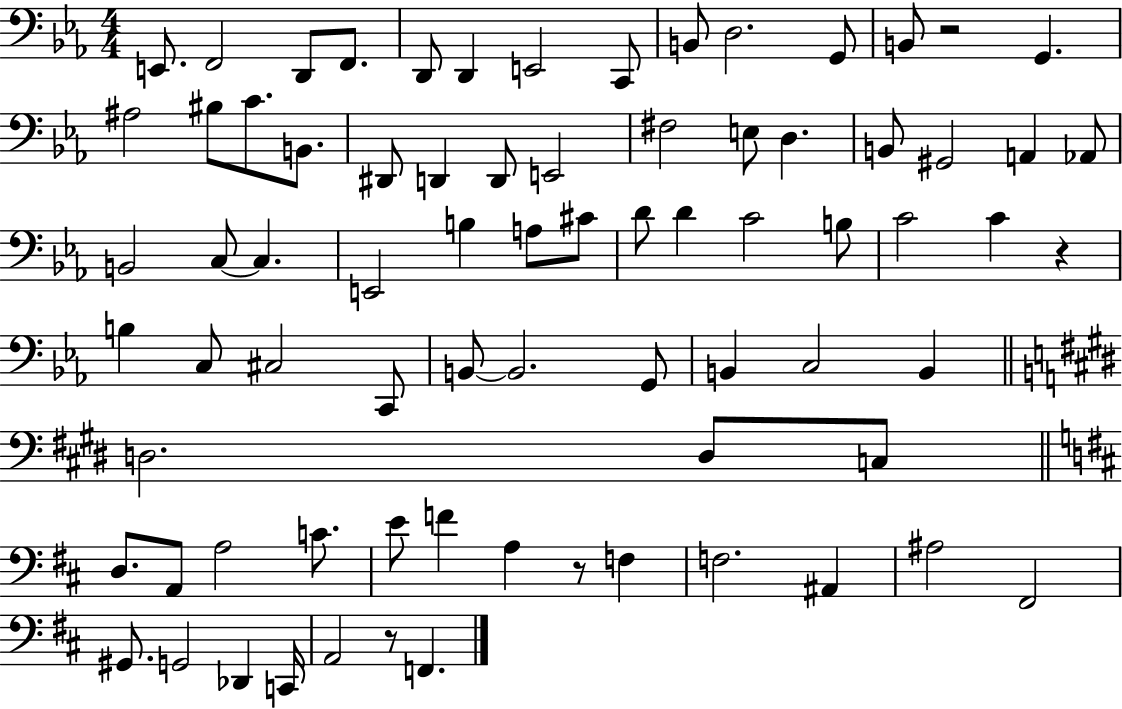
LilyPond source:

{
  \clef bass
  \numericTimeSignature
  \time 4/4
  \key ees \major
  e,8. f,2 d,8 f,8. | d,8 d,4 e,2 c,8 | b,8 d2. g,8 | b,8 r2 g,4. | \break ais2 bis8 c'8. b,8. | dis,8 d,4 d,8 e,2 | fis2 e8 d4. | b,8 gis,2 a,4 aes,8 | \break b,2 c8~ c4. | e,2 b4 a8 cis'8 | d'8 d'4 c'2 b8 | c'2 c'4 r4 | \break b4 c8 cis2 c,8 | b,8~ b,2. g,8 | b,4 c2 b,4 | \bar "||" \break \key e \major d2. d8 c8 | \bar "||" \break \key d \major d8. a,8 a2 c'8. | e'8 f'4 a4 r8 f4 | f2. ais,4 | ais2 fis,2 | \break gis,8. g,2 des,4 c,16 | a,2 r8 f,4. | \bar "|."
}